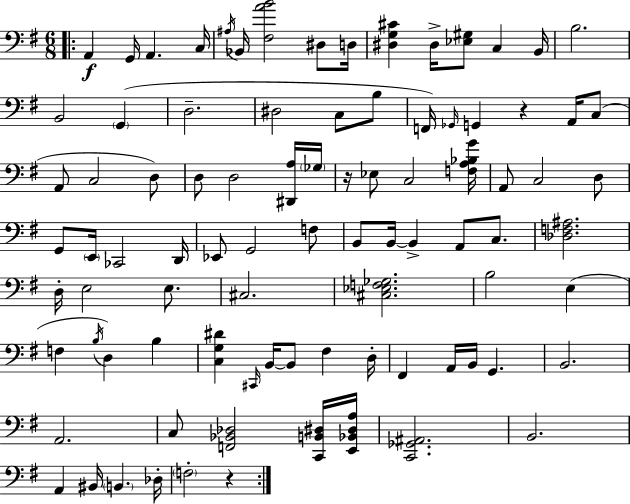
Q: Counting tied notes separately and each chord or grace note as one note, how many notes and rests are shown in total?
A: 89